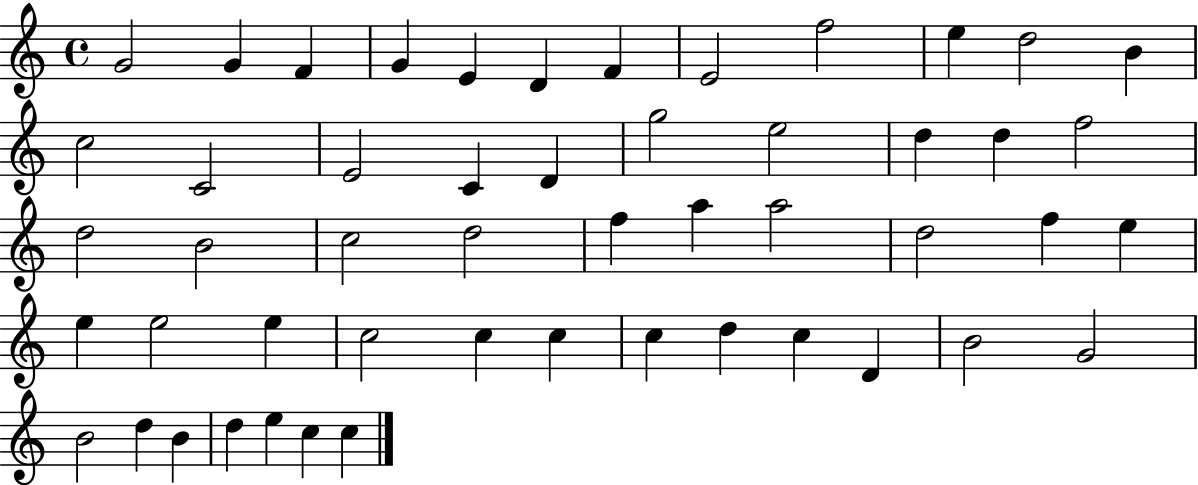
X:1
T:
M:C
L:1/8
K:C
G4 G2 F2 | G2 E2 D2 F2 | E4 f4 | e2 d4 B2 |
c4 C4 | E4 C2 D2 | g4 e4 | d2 d2 f4 |
d4 B4 | c4 d4 | f2 a2 a4 | d4 f2 e2 |
e2 e4 e2 | c4 c2 c2 | c2 d2 c2 D2 | B4 G4 |
B4 d2 B2 | d2 e2 c2 c2 |]